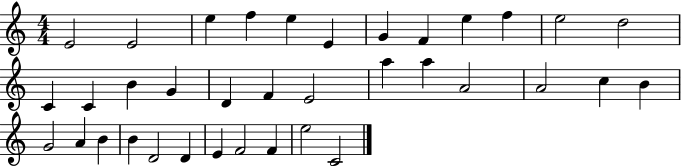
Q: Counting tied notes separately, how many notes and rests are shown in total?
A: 36